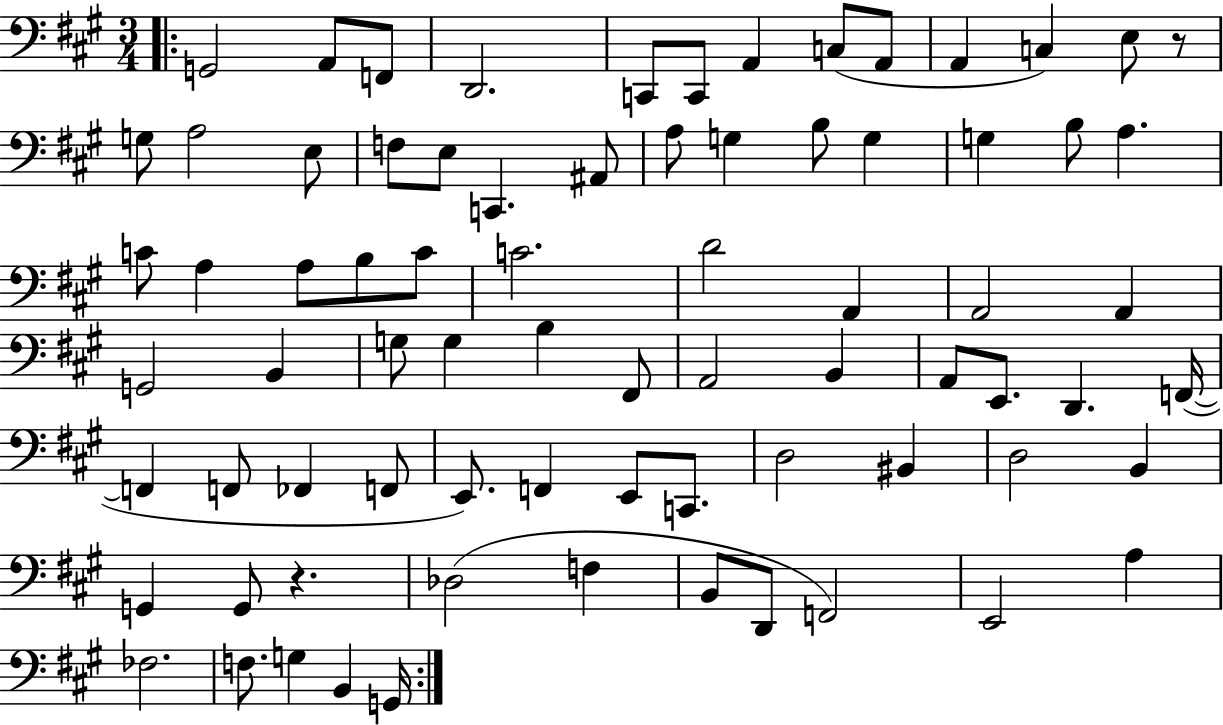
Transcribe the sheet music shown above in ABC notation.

X:1
T:
M:3/4
L:1/8
K:A clef=bass
|: =G,,4 A,, =F,, | D,,6 | =C,, =C,, A,,2 (=C, A,, | A,,2 =C,2) E, z |
=G, A,4 E, | =F, E, =C,,3 ^A,, | A, =G,2 B, =G,2 | =G,2 B, A,3 |
=C A,2 A, B, =C | =C6 | D4 A,,2 | A,,4 A,,2 |
=G,,4 B,,2 | =G, =G,2 B,2 F,, | A,,4 B,,2 | A,, E,,3/2 D,,3 (=F,,/2- |
=F,,2 =F,, _F,,2 =F,, | E,,3/2) =F,,2 E,, =C,,3/2 | D,4 ^B,,2 | D,4 B,,2 |
=G,,2 =G,, z3 | (_D,4 =F,2 | B,, D,, =F,,4) | E,,4 A,2 |
_F,6 | =F,3/2 =G,2 B,,2 =G,,/2 :|